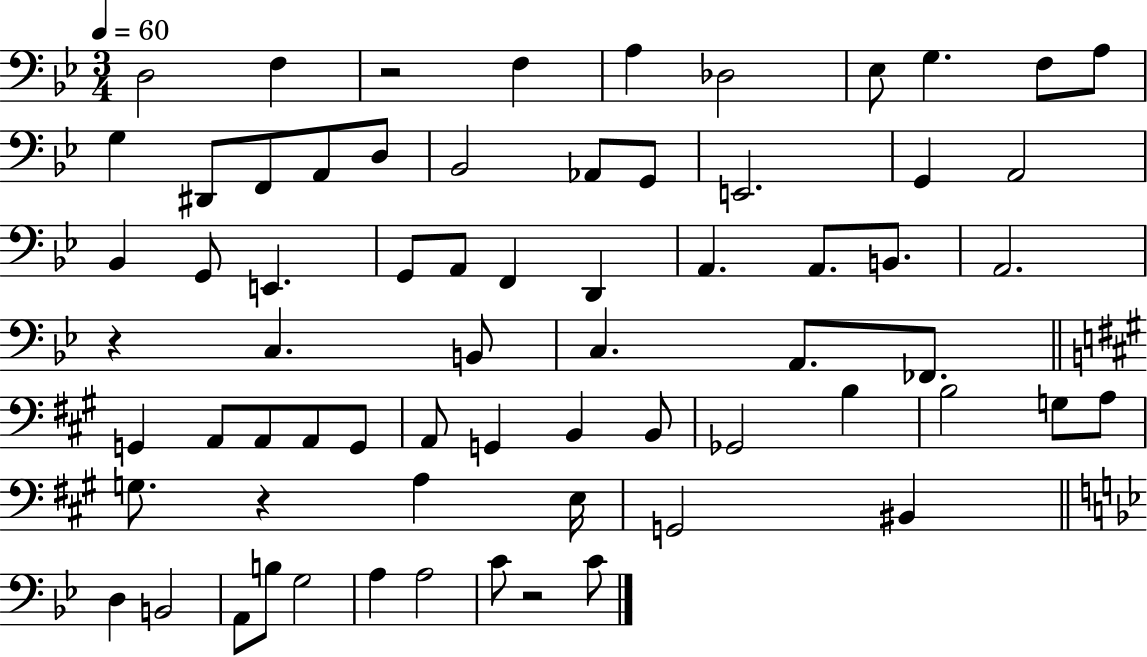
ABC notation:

X:1
T:
M:3/4
L:1/8
Q:1/4=60
K:Bb clef=bass
D,4 F,2 | z4 F,2 | A,2 _D,4 | E, G,3 F, A, |
G,2 ^D,, F,, A,, =D, | B,,4 _A,, G,, | =E,,6 | G,,2 A,,4 |
B,,2 G,, =E,,3 | G,, A,, F,,2 D,,2 | A,,3 A,,3/2 =B,,3/2 | A,,6 |
z2 C,3 =B,, | C,3 A,,3/2 _F,,3/2 ||
K:A clef=bass
=G,,2 A,, A,, A,, =G,, | A,, =G,,2 B,,2 B,, | _G,,4 B,2 | B,4 =G, A, |
=G,3/2 z2 A,2 E,/2 | =G,,4 ^B,,2 ||
K:Bb clef=bass
D,2 =B,,4 | A,, =B, G,4 | A,2 A,4 | C z4 C |]